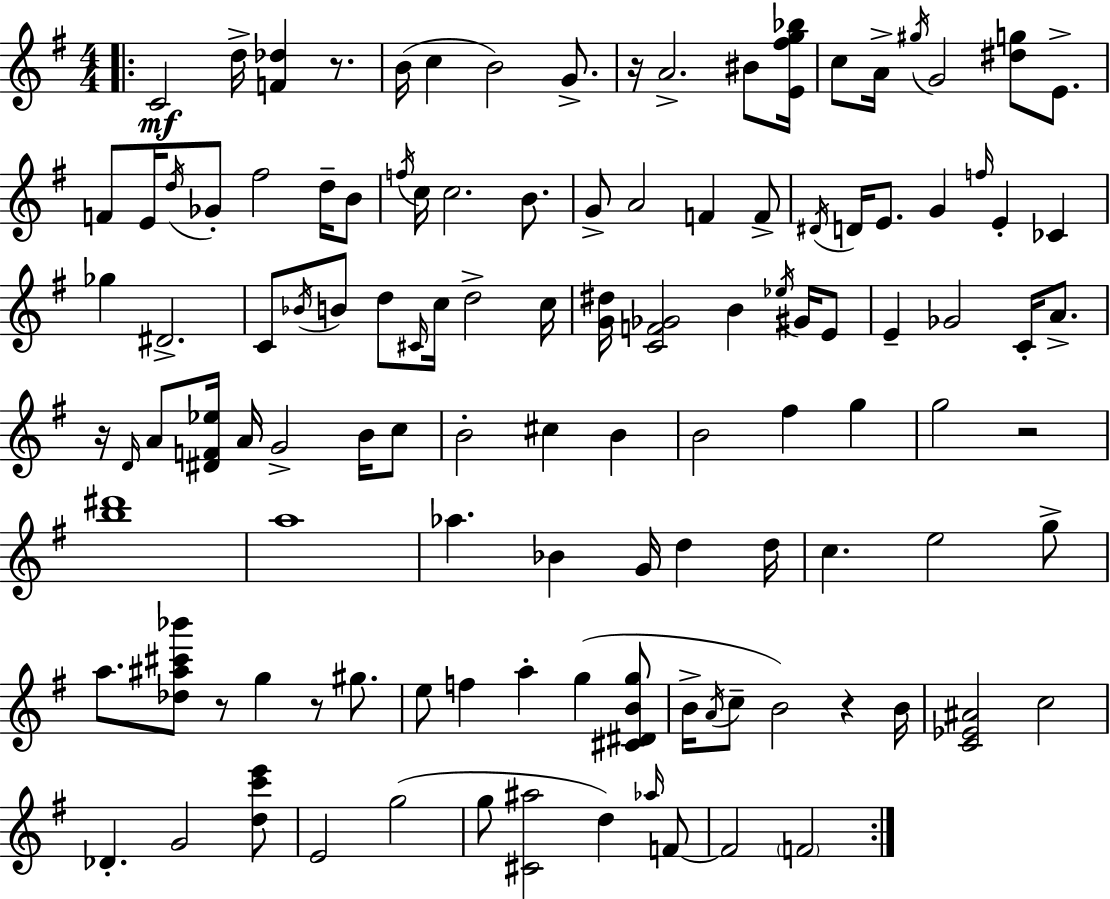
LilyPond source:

{
  \clef treble
  \numericTimeSignature
  \time 4/4
  \key g \major
  \repeat volta 2 { \bar ".|:" c'2\mf d''16-> <f' des''>4 r8. | b'16( c''4 b'2) g'8.-> | r16 a'2.-> bis'8 <e' fis'' g'' bes''>16 | c''8 a'16-> \acciaccatura { gis''16 } g'2 <dis'' g''>8 e'8.-> | \break f'8 e'16 \acciaccatura { d''16 } ges'8-. fis''2 d''16-- b'8 | \acciaccatura { f''16 } c''16 c''2. b'8. | g'8-> a'2 f'4 f'8-> | \acciaccatura { dis'16 } d'16 e'8. g'4 \grace { f''16 } e'4-. ces'4 | \break ges''4 dis'2.-> | c'8 \acciaccatura { bes'16 } b'8 d''8 \grace { cis'16 } c''16 d''2-> c''16 | <g' dis''>16 <c' f' ges'>2 b'4 \acciaccatura { ees''16 } gis'16 e'8 | e'4-- ges'2 c'16-. a'8.-> | \break r16 \grace { d'16 } a'8 <dis' f' ees''>16 a'16 g'2-> b'16 c''8 | b'2-. cis''4 b'4 | b'2 fis''4 g''4 | g''2 r2 | \break <b'' dis'''>1 | a''1 | aes''4. bes'4 g'16 d''4 d''16 | c''4. e''2 g''8-> | \break a''8. <des'' ais'' cis''' bes'''>8 r8 g''4 r8 gis''8. | e''8 f''4 a''4-. g''4( <cis' dis' b' g''>8 | b'16-> \acciaccatura { a'16 } c''8-- b'2) r4 b'16 | <c' ees' ais'>2 c''2 | \break des'4.-. g'2 <d'' c''' e'''>8 | e'2 g''2( | g''8 <cis' ais''>2 d''4) \grace { aes''16 } f'8~ | f'2 \parenthesize f'2 | \break }
}